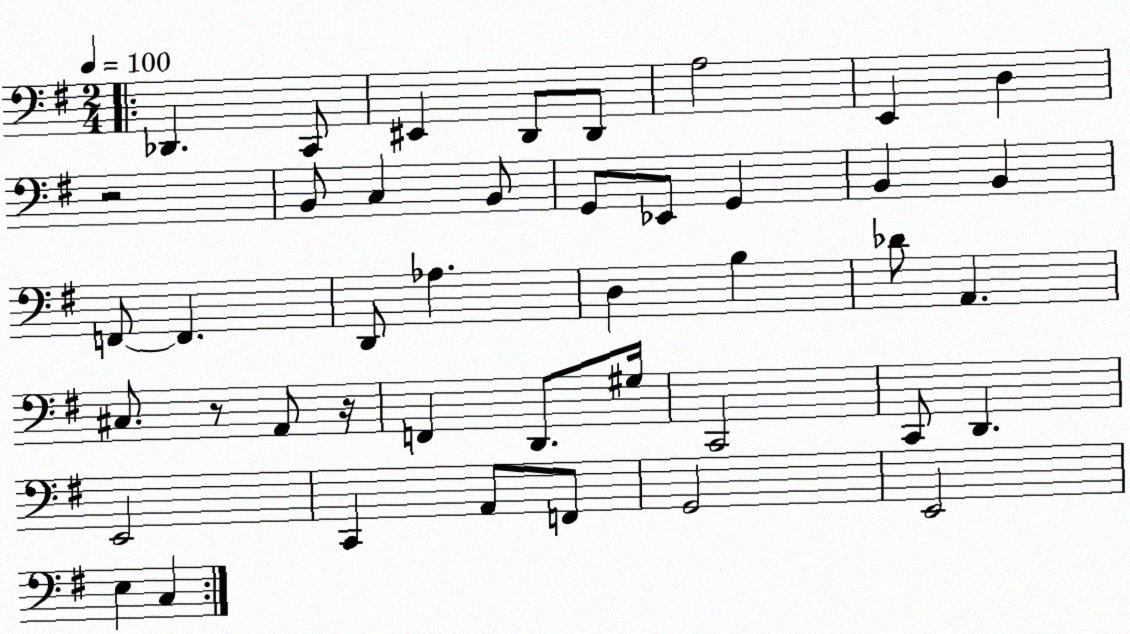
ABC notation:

X:1
T:
M:2/4
L:1/8
Q:1/4=100
K:G clef=bass
|: _D,,3 C,, | ^E,,2 D,, D,, | A,4 | E,,2 D,2 |
z4 | B,, C,2 B,, | G,, _E,, G,,2 | B,,2 B,,2 |
=F,,- =F,,3 | D,, _A,3 | D,2 B,2 | _D A,,3 |
^C,3/2 z A,, z/2 | =F,,2 D,,3/2 ^G,/2 | C,,4 | C,, D,,3 |
E,,4 | C,,2 A,, =F,, | G,,4 | E,,4 |
E,2 C,2 :|